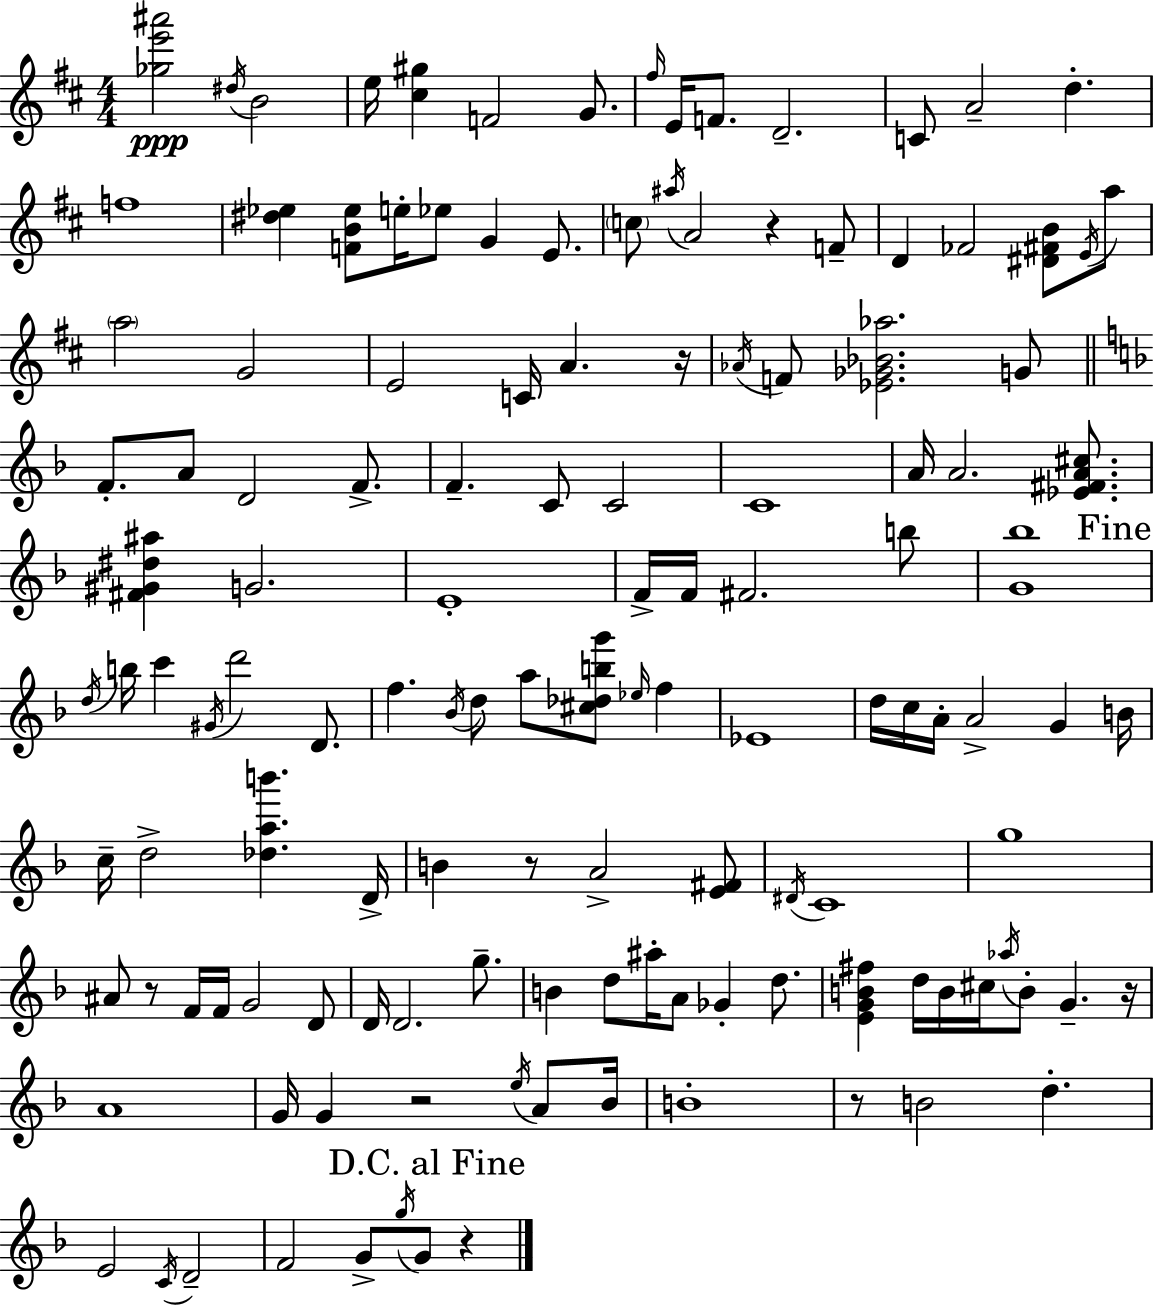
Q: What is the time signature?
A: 4/4